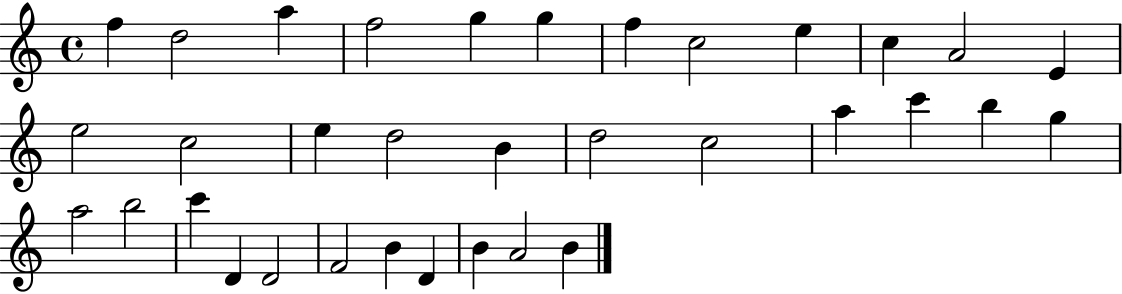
X:1
T:
M:C
L:1/8
K:C
f2 d4 a2 | f4 g2 g2 | f2 c4 e2 | c2 A4 E2 |
e4 c4 | e2 d4 B2 | d4 c4 | a2 c'2 b2 g2 |
a4 b4 | c'2 D2 D4 | F4 B2 D2 | B2 A4 B2 |]